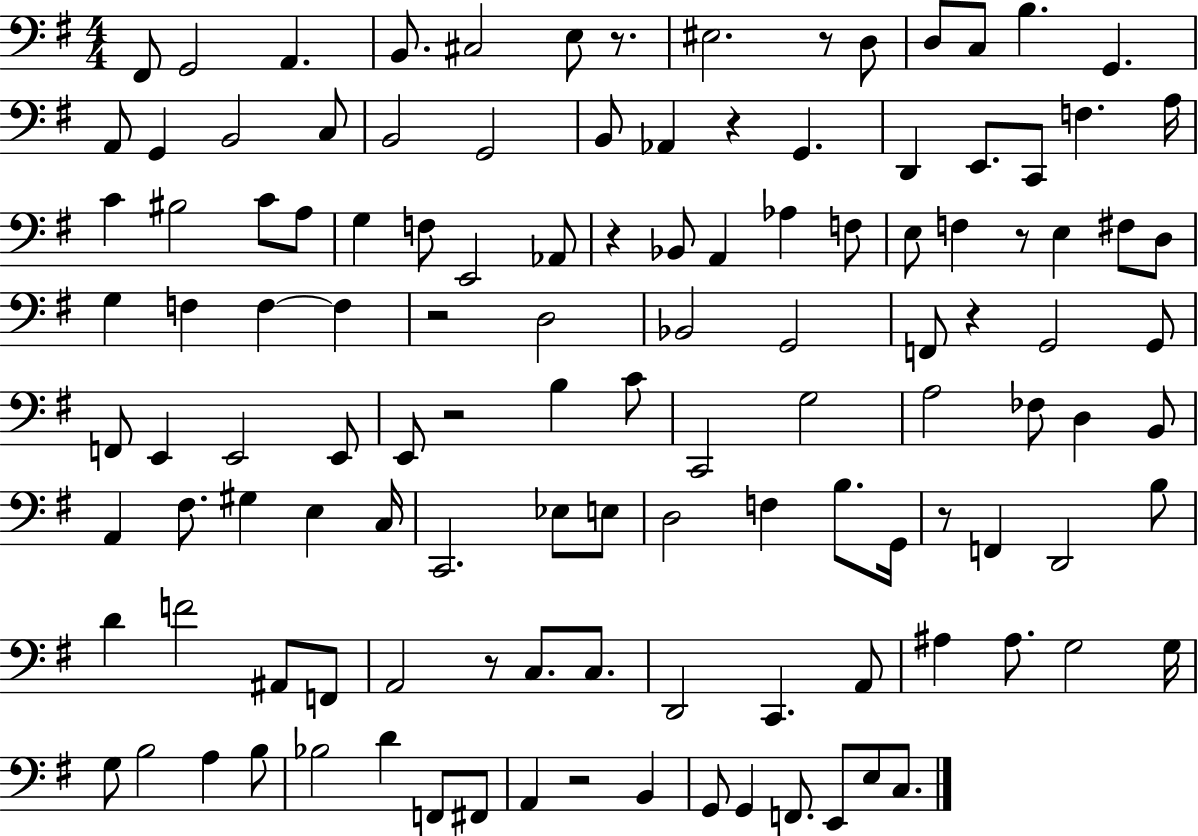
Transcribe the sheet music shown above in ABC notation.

X:1
T:
M:4/4
L:1/8
K:G clef=bass
F,, G,,4 A,,3 | B,,3/2 ^C,4 E, z3/2 | ^E,6 z D, | D, C, B,3 G,,3 |
A,, G,,2 B,,4 C, | B,,4 G,,4 | B,, _A,,2 z2 G,,3 | D,,2 E,,3/2 C,, =F,3 A,/2 |
C2 ^B,4 C A, | G,2 =F, E,,4 _A,, | z2 _B,, A,,2 _A,2 =F, | E, =F,2 z E,2 ^F, D, |
G,2 =F,2 =F,2- =F,2 | z4 D,4 | _B,,4 G,,4 | =F,, z2 G,,4 G,, |
=F,, E,,2 E,,4 E,, | E,, z4 B,2 C | C,,4 G,4 | A,4 _F, D,2 B,, |
A,,2 F,3/2 ^G,2 E,2 C,/2 | C,,6 _E, =E, | D,4 =F,2 B,3/2 G,,/2 | z =F,,2 D,,4 B, |
D2 =F4 ^A,, =F,, | A,,4 z C,3/2 C,3/2 | D,,4 C,,3 A,, | ^A,2 ^A,3/2 G,4 G,/2 |
G, B,4 A,2 B, | _B,4 D2 =F,, ^F,, | A,,2 z4 B,,2 | G,, G,,2 =F,,3/2 E,, E, C,3/2 |]